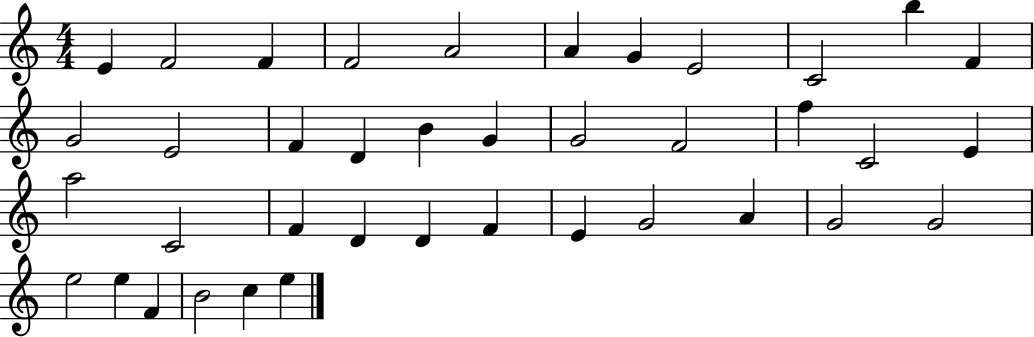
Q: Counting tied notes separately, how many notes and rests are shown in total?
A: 39